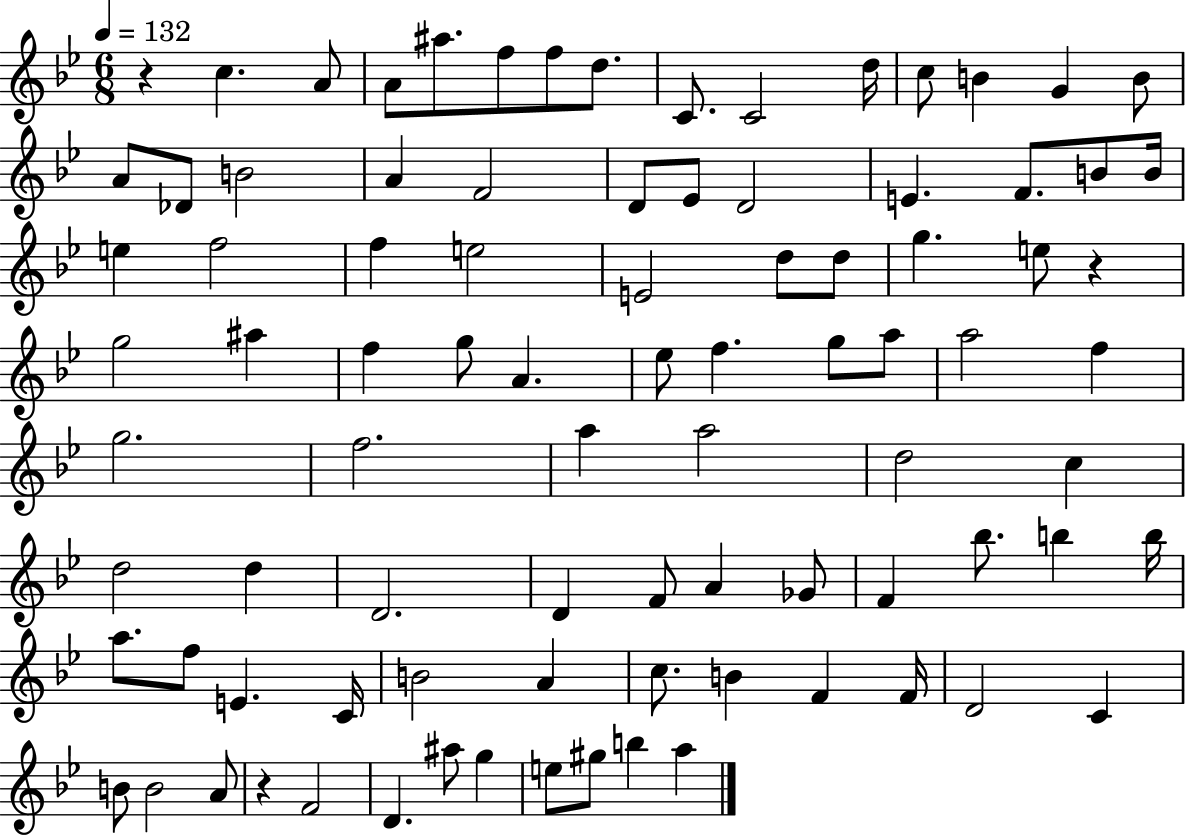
R/q C5/q. A4/e A4/e A#5/e. F5/e F5/e D5/e. C4/e. C4/h D5/s C5/e B4/q G4/q B4/e A4/e Db4/e B4/h A4/q F4/h D4/e Eb4/e D4/h E4/q. F4/e. B4/e B4/s E5/q F5/h F5/q E5/h E4/h D5/e D5/e G5/q. E5/e R/q G5/h A#5/q F5/q G5/e A4/q. Eb5/e F5/q. G5/e A5/e A5/h F5/q G5/h. F5/h. A5/q A5/h D5/h C5/q D5/h D5/q D4/h. D4/q F4/e A4/q Gb4/e F4/q Bb5/e. B5/q B5/s A5/e. F5/e E4/q. C4/s B4/h A4/q C5/e. B4/q F4/q F4/s D4/h C4/q B4/e B4/h A4/e R/q F4/h D4/q. A#5/e G5/q E5/e G#5/e B5/q A5/q